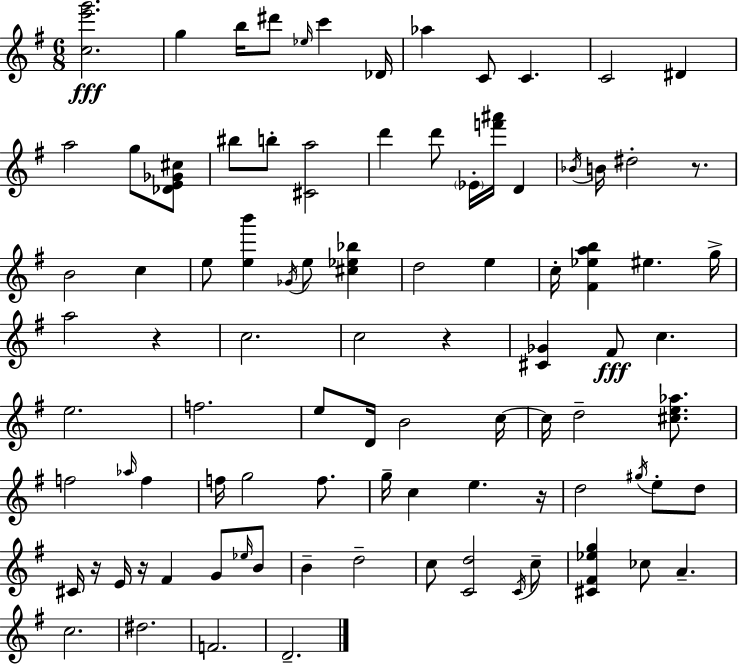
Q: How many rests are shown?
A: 6